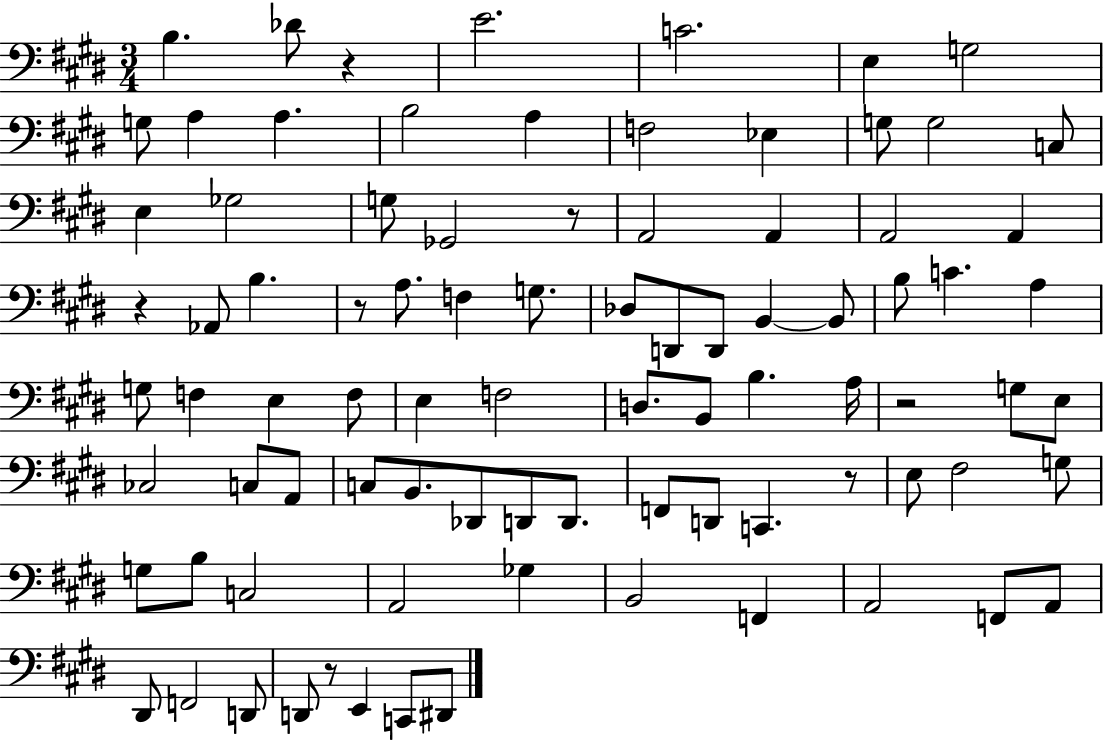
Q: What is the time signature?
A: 3/4